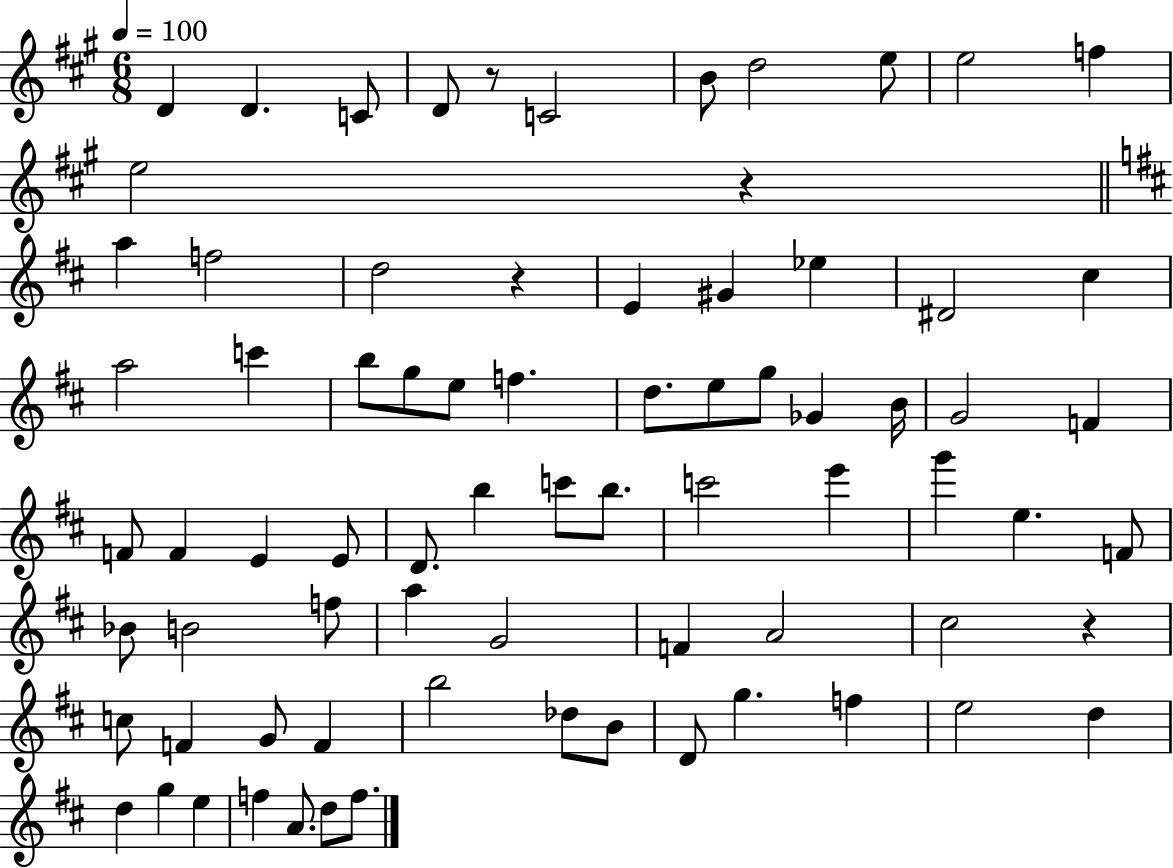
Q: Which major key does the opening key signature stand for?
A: A major